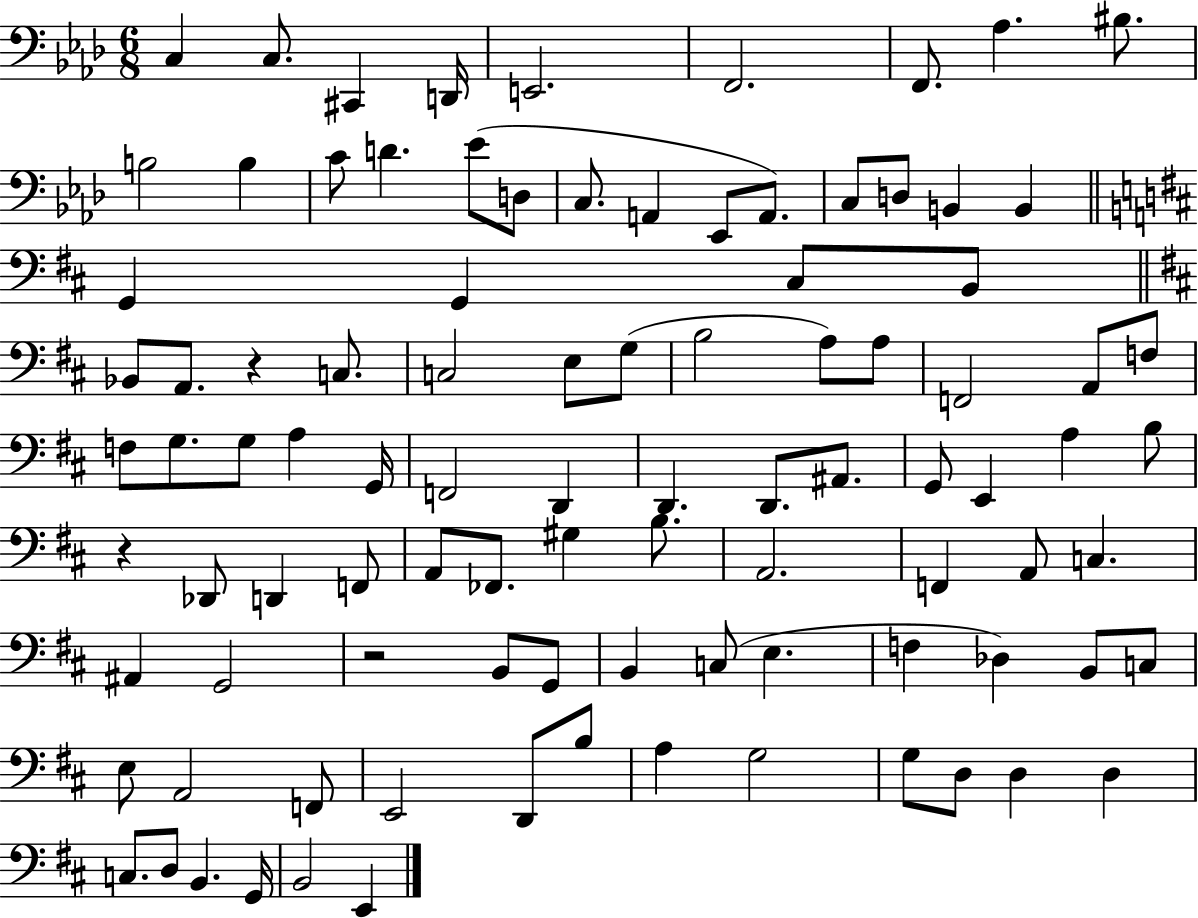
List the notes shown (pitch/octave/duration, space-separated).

C3/q C3/e. C#2/q D2/s E2/h. F2/h. F2/e. Ab3/q. B#3/e. B3/h B3/q C4/e D4/q. Eb4/e D3/e C3/e. A2/q Eb2/e A2/e. C3/e D3/e B2/q B2/q G2/q G2/q C#3/e B2/e Bb2/e A2/e. R/q C3/e. C3/h E3/e G3/e B3/h A3/e A3/e F2/h A2/e F3/e F3/e G3/e. G3/e A3/q G2/s F2/h D2/q D2/q. D2/e. A#2/e. G2/e E2/q A3/q B3/e R/q Db2/e D2/q F2/e A2/e Fb2/e. G#3/q B3/e. A2/h. F2/q A2/e C3/q. A#2/q G2/h R/h B2/e G2/e B2/q C3/e E3/q. F3/q Db3/q B2/e C3/e E3/e A2/h F2/e E2/h D2/e B3/e A3/q G3/h G3/e D3/e D3/q D3/q C3/e. D3/e B2/q. G2/s B2/h E2/q